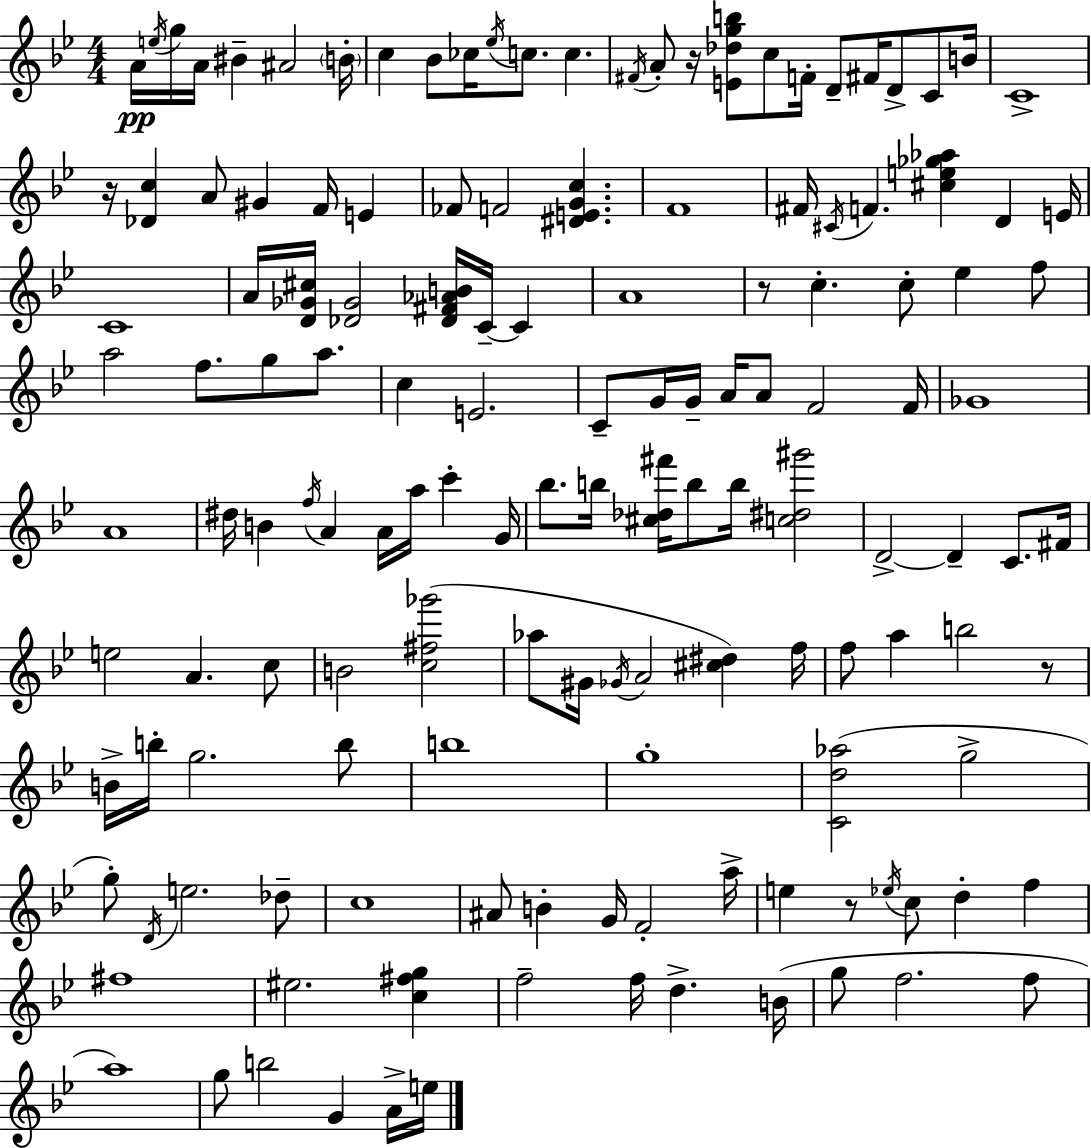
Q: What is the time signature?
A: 4/4